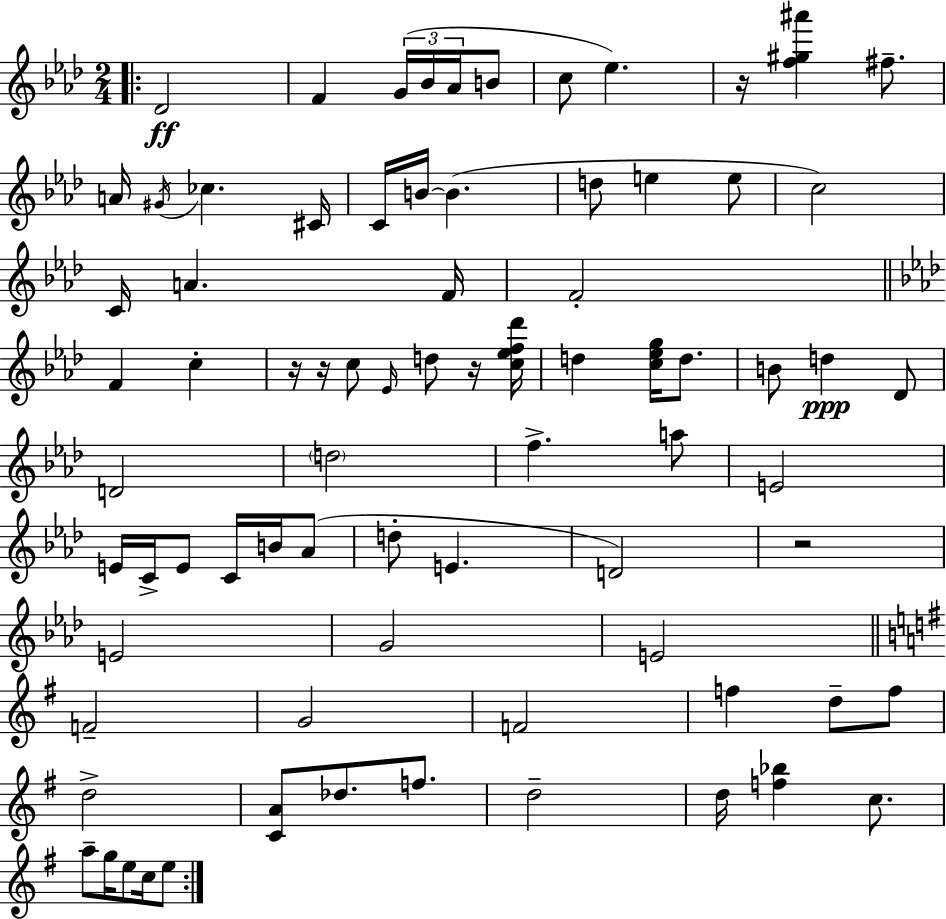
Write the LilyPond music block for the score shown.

{
  \clef treble
  \numericTimeSignature
  \time 2/4
  \key aes \major
  \repeat volta 2 { \bar ".|:" des'2\ff | f'4 \tuplet 3/2 { g'16( bes'16 aes'16 } b'8 | c''8 ees''4.) | r16 <f'' gis'' ais'''>4 fis''8.-- | \break a'16 \acciaccatura { gis'16 } ces''4. cis'16 | c'16 b'16~ b'4.( | d''8 e''4 e''8 | c''2) | \break c'16 a'4. f'16 | f'2-. | \bar "||" \break \key f \minor f'4 c''4-. | r16 r16 c''8 \grace { ees'16 } d''8 r16 <c'' ees'' f'' des'''>16 | d''4 <c'' ees'' g''>16 d''8. | b'8 d''4\ppp des'8 | \break d'2 | \parenthesize d''2 | f''4.-> a''8 | e'2 | \break e'16 c'16-> e'8 c'16 b'16 aes'8( | d''8-. e'4. | d'2) | r2 | \break e'2 | g'2 | e'2 | \bar "||" \break \key e \minor f'2-- | g'2 | f'2 | f''4 d''8-- f''8 | \break d''2-> | <c' a'>8 des''8. f''8. | d''2-- | d''16 <f'' bes''>4 c''8. | \break a''8-- g''16 e''8 c''16 e''8 | }
}